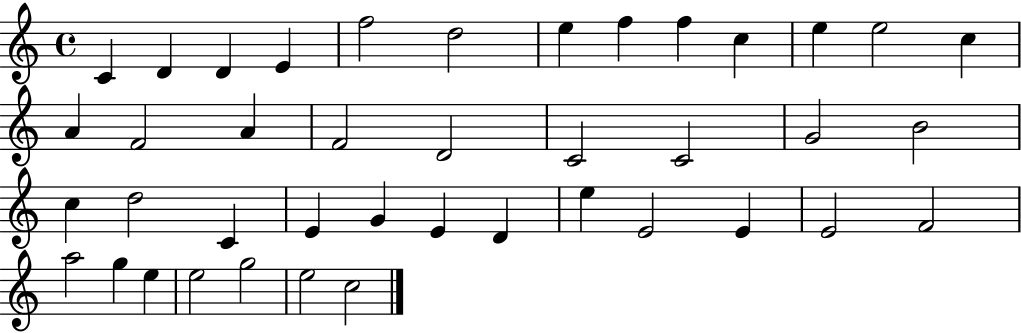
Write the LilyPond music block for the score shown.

{
  \clef treble
  \time 4/4
  \defaultTimeSignature
  \key c \major
  c'4 d'4 d'4 e'4 | f''2 d''2 | e''4 f''4 f''4 c''4 | e''4 e''2 c''4 | \break a'4 f'2 a'4 | f'2 d'2 | c'2 c'2 | g'2 b'2 | \break c''4 d''2 c'4 | e'4 g'4 e'4 d'4 | e''4 e'2 e'4 | e'2 f'2 | \break a''2 g''4 e''4 | e''2 g''2 | e''2 c''2 | \bar "|."
}